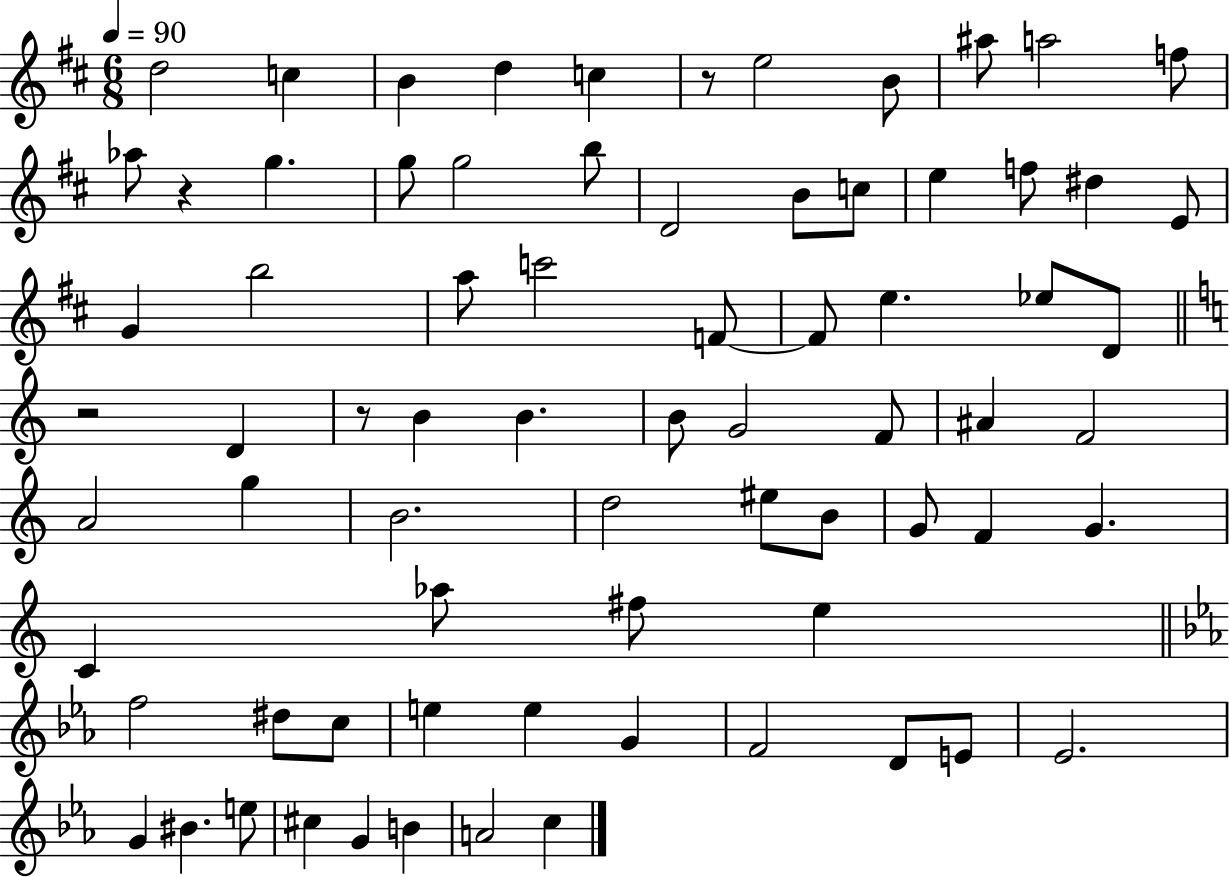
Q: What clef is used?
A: treble